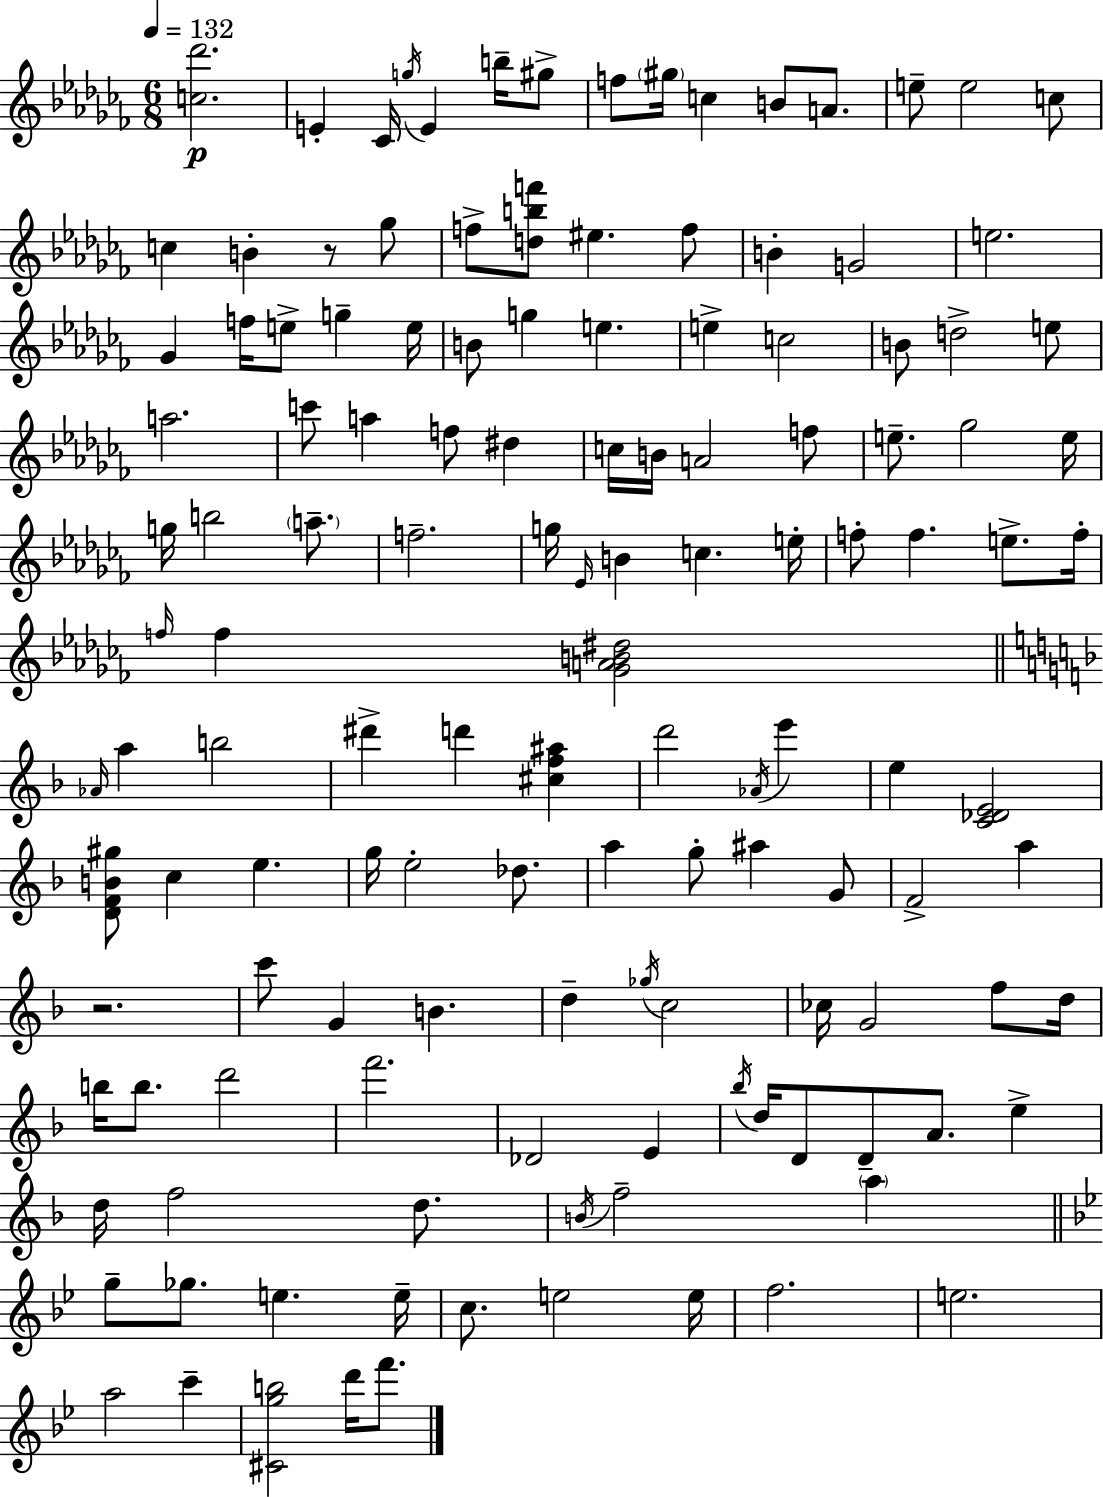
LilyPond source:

{
  \clef treble
  \numericTimeSignature
  \time 6/8
  \key aes \minor
  \tempo 4 = 132
  <c'' des'''>2.\p | e'4-. ces'16 \acciaccatura { g''16 } e'4 b''16-- gis''8-> | f''8 \parenthesize gis''16 c''4 b'8 a'8. | e''8-- e''2 c''8 | \break c''4 b'4-. r8 ges''8 | f''8-> <d'' b'' f'''>8 eis''4. f''8 | b'4-. g'2 | e''2. | \break ges'4 f''16 e''8-> g''4-- e''16 | b'8 g''4 e''4. | e''4-> c''2 | b'8 d''2-> e''8 | \break a''2. | c'''8 a''4 f''8 dis''4 | c''16 b'16 a'2 f''8 | e''8.-- ges''2 e''16 | \break g''16 b''2 \parenthesize a''8.-- | f''2.-- | g''16 \grace { ees'16 } b'4 c''4. e''16-. | f''8-. f''4. e''8.-> f''16-. | \break \grace { f''16 } f''4 <ges' a' b' dis''>2 | \bar "||" \break \key f \major \grace { aes'16 } a''4 b''2 | dis'''4-> d'''4 <cis'' f'' ais''>4 | d'''2 \acciaccatura { aes'16 } e'''4 | e''4 <c' des' e'>2 | \break <d' f' b' gis''>8 c''4 e''4. | g''16 e''2-. des''8. | a''4 g''8-. ais''4 g'8 | f'2-> a''4 | \break r2. | c'''8 g'4 b'4. | d''4-- \acciaccatura { ges''16 } c''2 | ces''16 g'2 f''8 d''16 | \break b''16 b''8. d'''2 | f'''2. | des'2 e'4 | \acciaccatura { bes''16 } d''16 d'8 d'8-- a'8. e''4-> | \break d''16 f''2 d''8. | \acciaccatura { b'16 } f''2-- \parenthesize a''4 | \bar "||" \break \key bes \major g''8-- ges''8. e''4. e''16-- | c''8. e''2 e''16 | f''2. | e''2. | \break a''2 c'''4-- | <cis' g'' b''>2 d'''16 f'''8. | \bar "|."
}